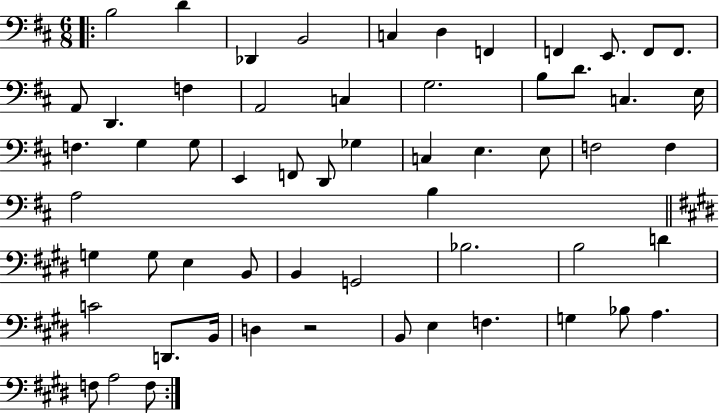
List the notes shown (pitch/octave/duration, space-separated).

B3/h D4/q Db2/q B2/h C3/q D3/q F2/q F2/q E2/e. F2/e F2/e. A2/e D2/q. F3/q A2/h C3/q G3/h. B3/e D4/e. C3/q. E3/s F3/q. G3/q G3/e E2/q F2/e D2/e Gb3/q C3/q E3/q. E3/e F3/h F3/q A3/h B3/q G3/q G3/e E3/q B2/e B2/q G2/h Bb3/h. B3/h D4/q C4/h D2/e. B2/s D3/q R/h B2/e E3/q F3/q. G3/q Bb3/e A3/q. F3/e A3/h F3/e